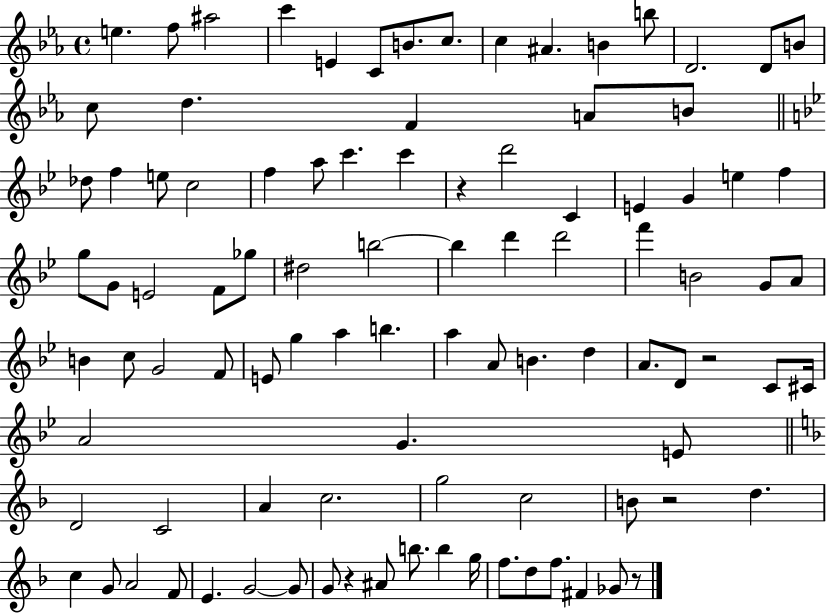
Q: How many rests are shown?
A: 5